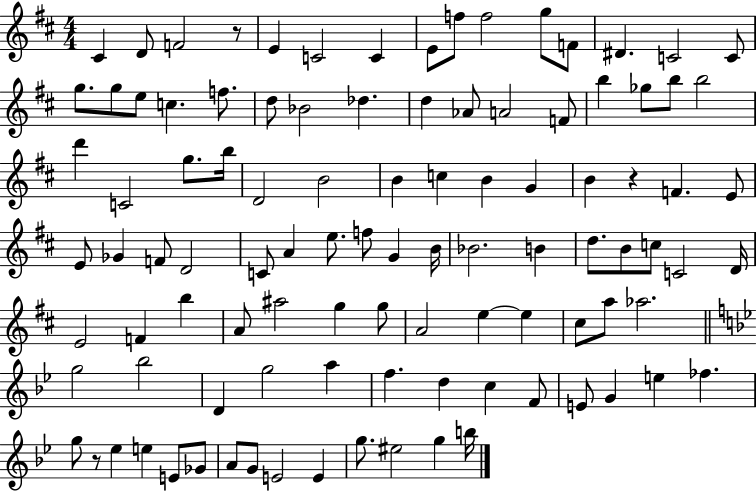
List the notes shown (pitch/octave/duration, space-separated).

C#4/q D4/e F4/h R/e E4/q C4/h C4/q E4/e F5/e F5/h G5/e F4/e D#4/q. C4/h C4/e G5/e. G5/e E5/e C5/q. F5/e. D5/e Bb4/h Db5/q. D5/q Ab4/e A4/h F4/e B5/q Gb5/e B5/e B5/h D6/q C4/h G5/e. B5/s D4/h B4/h B4/q C5/q B4/q G4/q B4/q R/q F4/q. E4/e E4/e Gb4/q F4/e D4/h C4/e A4/q E5/e. F5/e G4/q B4/s Bb4/h. B4/q D5/e. B4/e C5/e C4/h D4/s E4/h F4/q B5/q A4/e A#5/h G5/q G5/e A4/h E5/q E5/q C#5/e A5/e Ab5/h. G5/h Bb5/h D4/q G5/h A5/q F5/q. D5/q C5/q F4/e E4/e G4/q E5/q Fb5/q. G5/e R/e Eb5/q E5/q E4/e Gb4/e A4/e G4/e E4/h E4/q G5/e. E#5/h G5/q B5/s